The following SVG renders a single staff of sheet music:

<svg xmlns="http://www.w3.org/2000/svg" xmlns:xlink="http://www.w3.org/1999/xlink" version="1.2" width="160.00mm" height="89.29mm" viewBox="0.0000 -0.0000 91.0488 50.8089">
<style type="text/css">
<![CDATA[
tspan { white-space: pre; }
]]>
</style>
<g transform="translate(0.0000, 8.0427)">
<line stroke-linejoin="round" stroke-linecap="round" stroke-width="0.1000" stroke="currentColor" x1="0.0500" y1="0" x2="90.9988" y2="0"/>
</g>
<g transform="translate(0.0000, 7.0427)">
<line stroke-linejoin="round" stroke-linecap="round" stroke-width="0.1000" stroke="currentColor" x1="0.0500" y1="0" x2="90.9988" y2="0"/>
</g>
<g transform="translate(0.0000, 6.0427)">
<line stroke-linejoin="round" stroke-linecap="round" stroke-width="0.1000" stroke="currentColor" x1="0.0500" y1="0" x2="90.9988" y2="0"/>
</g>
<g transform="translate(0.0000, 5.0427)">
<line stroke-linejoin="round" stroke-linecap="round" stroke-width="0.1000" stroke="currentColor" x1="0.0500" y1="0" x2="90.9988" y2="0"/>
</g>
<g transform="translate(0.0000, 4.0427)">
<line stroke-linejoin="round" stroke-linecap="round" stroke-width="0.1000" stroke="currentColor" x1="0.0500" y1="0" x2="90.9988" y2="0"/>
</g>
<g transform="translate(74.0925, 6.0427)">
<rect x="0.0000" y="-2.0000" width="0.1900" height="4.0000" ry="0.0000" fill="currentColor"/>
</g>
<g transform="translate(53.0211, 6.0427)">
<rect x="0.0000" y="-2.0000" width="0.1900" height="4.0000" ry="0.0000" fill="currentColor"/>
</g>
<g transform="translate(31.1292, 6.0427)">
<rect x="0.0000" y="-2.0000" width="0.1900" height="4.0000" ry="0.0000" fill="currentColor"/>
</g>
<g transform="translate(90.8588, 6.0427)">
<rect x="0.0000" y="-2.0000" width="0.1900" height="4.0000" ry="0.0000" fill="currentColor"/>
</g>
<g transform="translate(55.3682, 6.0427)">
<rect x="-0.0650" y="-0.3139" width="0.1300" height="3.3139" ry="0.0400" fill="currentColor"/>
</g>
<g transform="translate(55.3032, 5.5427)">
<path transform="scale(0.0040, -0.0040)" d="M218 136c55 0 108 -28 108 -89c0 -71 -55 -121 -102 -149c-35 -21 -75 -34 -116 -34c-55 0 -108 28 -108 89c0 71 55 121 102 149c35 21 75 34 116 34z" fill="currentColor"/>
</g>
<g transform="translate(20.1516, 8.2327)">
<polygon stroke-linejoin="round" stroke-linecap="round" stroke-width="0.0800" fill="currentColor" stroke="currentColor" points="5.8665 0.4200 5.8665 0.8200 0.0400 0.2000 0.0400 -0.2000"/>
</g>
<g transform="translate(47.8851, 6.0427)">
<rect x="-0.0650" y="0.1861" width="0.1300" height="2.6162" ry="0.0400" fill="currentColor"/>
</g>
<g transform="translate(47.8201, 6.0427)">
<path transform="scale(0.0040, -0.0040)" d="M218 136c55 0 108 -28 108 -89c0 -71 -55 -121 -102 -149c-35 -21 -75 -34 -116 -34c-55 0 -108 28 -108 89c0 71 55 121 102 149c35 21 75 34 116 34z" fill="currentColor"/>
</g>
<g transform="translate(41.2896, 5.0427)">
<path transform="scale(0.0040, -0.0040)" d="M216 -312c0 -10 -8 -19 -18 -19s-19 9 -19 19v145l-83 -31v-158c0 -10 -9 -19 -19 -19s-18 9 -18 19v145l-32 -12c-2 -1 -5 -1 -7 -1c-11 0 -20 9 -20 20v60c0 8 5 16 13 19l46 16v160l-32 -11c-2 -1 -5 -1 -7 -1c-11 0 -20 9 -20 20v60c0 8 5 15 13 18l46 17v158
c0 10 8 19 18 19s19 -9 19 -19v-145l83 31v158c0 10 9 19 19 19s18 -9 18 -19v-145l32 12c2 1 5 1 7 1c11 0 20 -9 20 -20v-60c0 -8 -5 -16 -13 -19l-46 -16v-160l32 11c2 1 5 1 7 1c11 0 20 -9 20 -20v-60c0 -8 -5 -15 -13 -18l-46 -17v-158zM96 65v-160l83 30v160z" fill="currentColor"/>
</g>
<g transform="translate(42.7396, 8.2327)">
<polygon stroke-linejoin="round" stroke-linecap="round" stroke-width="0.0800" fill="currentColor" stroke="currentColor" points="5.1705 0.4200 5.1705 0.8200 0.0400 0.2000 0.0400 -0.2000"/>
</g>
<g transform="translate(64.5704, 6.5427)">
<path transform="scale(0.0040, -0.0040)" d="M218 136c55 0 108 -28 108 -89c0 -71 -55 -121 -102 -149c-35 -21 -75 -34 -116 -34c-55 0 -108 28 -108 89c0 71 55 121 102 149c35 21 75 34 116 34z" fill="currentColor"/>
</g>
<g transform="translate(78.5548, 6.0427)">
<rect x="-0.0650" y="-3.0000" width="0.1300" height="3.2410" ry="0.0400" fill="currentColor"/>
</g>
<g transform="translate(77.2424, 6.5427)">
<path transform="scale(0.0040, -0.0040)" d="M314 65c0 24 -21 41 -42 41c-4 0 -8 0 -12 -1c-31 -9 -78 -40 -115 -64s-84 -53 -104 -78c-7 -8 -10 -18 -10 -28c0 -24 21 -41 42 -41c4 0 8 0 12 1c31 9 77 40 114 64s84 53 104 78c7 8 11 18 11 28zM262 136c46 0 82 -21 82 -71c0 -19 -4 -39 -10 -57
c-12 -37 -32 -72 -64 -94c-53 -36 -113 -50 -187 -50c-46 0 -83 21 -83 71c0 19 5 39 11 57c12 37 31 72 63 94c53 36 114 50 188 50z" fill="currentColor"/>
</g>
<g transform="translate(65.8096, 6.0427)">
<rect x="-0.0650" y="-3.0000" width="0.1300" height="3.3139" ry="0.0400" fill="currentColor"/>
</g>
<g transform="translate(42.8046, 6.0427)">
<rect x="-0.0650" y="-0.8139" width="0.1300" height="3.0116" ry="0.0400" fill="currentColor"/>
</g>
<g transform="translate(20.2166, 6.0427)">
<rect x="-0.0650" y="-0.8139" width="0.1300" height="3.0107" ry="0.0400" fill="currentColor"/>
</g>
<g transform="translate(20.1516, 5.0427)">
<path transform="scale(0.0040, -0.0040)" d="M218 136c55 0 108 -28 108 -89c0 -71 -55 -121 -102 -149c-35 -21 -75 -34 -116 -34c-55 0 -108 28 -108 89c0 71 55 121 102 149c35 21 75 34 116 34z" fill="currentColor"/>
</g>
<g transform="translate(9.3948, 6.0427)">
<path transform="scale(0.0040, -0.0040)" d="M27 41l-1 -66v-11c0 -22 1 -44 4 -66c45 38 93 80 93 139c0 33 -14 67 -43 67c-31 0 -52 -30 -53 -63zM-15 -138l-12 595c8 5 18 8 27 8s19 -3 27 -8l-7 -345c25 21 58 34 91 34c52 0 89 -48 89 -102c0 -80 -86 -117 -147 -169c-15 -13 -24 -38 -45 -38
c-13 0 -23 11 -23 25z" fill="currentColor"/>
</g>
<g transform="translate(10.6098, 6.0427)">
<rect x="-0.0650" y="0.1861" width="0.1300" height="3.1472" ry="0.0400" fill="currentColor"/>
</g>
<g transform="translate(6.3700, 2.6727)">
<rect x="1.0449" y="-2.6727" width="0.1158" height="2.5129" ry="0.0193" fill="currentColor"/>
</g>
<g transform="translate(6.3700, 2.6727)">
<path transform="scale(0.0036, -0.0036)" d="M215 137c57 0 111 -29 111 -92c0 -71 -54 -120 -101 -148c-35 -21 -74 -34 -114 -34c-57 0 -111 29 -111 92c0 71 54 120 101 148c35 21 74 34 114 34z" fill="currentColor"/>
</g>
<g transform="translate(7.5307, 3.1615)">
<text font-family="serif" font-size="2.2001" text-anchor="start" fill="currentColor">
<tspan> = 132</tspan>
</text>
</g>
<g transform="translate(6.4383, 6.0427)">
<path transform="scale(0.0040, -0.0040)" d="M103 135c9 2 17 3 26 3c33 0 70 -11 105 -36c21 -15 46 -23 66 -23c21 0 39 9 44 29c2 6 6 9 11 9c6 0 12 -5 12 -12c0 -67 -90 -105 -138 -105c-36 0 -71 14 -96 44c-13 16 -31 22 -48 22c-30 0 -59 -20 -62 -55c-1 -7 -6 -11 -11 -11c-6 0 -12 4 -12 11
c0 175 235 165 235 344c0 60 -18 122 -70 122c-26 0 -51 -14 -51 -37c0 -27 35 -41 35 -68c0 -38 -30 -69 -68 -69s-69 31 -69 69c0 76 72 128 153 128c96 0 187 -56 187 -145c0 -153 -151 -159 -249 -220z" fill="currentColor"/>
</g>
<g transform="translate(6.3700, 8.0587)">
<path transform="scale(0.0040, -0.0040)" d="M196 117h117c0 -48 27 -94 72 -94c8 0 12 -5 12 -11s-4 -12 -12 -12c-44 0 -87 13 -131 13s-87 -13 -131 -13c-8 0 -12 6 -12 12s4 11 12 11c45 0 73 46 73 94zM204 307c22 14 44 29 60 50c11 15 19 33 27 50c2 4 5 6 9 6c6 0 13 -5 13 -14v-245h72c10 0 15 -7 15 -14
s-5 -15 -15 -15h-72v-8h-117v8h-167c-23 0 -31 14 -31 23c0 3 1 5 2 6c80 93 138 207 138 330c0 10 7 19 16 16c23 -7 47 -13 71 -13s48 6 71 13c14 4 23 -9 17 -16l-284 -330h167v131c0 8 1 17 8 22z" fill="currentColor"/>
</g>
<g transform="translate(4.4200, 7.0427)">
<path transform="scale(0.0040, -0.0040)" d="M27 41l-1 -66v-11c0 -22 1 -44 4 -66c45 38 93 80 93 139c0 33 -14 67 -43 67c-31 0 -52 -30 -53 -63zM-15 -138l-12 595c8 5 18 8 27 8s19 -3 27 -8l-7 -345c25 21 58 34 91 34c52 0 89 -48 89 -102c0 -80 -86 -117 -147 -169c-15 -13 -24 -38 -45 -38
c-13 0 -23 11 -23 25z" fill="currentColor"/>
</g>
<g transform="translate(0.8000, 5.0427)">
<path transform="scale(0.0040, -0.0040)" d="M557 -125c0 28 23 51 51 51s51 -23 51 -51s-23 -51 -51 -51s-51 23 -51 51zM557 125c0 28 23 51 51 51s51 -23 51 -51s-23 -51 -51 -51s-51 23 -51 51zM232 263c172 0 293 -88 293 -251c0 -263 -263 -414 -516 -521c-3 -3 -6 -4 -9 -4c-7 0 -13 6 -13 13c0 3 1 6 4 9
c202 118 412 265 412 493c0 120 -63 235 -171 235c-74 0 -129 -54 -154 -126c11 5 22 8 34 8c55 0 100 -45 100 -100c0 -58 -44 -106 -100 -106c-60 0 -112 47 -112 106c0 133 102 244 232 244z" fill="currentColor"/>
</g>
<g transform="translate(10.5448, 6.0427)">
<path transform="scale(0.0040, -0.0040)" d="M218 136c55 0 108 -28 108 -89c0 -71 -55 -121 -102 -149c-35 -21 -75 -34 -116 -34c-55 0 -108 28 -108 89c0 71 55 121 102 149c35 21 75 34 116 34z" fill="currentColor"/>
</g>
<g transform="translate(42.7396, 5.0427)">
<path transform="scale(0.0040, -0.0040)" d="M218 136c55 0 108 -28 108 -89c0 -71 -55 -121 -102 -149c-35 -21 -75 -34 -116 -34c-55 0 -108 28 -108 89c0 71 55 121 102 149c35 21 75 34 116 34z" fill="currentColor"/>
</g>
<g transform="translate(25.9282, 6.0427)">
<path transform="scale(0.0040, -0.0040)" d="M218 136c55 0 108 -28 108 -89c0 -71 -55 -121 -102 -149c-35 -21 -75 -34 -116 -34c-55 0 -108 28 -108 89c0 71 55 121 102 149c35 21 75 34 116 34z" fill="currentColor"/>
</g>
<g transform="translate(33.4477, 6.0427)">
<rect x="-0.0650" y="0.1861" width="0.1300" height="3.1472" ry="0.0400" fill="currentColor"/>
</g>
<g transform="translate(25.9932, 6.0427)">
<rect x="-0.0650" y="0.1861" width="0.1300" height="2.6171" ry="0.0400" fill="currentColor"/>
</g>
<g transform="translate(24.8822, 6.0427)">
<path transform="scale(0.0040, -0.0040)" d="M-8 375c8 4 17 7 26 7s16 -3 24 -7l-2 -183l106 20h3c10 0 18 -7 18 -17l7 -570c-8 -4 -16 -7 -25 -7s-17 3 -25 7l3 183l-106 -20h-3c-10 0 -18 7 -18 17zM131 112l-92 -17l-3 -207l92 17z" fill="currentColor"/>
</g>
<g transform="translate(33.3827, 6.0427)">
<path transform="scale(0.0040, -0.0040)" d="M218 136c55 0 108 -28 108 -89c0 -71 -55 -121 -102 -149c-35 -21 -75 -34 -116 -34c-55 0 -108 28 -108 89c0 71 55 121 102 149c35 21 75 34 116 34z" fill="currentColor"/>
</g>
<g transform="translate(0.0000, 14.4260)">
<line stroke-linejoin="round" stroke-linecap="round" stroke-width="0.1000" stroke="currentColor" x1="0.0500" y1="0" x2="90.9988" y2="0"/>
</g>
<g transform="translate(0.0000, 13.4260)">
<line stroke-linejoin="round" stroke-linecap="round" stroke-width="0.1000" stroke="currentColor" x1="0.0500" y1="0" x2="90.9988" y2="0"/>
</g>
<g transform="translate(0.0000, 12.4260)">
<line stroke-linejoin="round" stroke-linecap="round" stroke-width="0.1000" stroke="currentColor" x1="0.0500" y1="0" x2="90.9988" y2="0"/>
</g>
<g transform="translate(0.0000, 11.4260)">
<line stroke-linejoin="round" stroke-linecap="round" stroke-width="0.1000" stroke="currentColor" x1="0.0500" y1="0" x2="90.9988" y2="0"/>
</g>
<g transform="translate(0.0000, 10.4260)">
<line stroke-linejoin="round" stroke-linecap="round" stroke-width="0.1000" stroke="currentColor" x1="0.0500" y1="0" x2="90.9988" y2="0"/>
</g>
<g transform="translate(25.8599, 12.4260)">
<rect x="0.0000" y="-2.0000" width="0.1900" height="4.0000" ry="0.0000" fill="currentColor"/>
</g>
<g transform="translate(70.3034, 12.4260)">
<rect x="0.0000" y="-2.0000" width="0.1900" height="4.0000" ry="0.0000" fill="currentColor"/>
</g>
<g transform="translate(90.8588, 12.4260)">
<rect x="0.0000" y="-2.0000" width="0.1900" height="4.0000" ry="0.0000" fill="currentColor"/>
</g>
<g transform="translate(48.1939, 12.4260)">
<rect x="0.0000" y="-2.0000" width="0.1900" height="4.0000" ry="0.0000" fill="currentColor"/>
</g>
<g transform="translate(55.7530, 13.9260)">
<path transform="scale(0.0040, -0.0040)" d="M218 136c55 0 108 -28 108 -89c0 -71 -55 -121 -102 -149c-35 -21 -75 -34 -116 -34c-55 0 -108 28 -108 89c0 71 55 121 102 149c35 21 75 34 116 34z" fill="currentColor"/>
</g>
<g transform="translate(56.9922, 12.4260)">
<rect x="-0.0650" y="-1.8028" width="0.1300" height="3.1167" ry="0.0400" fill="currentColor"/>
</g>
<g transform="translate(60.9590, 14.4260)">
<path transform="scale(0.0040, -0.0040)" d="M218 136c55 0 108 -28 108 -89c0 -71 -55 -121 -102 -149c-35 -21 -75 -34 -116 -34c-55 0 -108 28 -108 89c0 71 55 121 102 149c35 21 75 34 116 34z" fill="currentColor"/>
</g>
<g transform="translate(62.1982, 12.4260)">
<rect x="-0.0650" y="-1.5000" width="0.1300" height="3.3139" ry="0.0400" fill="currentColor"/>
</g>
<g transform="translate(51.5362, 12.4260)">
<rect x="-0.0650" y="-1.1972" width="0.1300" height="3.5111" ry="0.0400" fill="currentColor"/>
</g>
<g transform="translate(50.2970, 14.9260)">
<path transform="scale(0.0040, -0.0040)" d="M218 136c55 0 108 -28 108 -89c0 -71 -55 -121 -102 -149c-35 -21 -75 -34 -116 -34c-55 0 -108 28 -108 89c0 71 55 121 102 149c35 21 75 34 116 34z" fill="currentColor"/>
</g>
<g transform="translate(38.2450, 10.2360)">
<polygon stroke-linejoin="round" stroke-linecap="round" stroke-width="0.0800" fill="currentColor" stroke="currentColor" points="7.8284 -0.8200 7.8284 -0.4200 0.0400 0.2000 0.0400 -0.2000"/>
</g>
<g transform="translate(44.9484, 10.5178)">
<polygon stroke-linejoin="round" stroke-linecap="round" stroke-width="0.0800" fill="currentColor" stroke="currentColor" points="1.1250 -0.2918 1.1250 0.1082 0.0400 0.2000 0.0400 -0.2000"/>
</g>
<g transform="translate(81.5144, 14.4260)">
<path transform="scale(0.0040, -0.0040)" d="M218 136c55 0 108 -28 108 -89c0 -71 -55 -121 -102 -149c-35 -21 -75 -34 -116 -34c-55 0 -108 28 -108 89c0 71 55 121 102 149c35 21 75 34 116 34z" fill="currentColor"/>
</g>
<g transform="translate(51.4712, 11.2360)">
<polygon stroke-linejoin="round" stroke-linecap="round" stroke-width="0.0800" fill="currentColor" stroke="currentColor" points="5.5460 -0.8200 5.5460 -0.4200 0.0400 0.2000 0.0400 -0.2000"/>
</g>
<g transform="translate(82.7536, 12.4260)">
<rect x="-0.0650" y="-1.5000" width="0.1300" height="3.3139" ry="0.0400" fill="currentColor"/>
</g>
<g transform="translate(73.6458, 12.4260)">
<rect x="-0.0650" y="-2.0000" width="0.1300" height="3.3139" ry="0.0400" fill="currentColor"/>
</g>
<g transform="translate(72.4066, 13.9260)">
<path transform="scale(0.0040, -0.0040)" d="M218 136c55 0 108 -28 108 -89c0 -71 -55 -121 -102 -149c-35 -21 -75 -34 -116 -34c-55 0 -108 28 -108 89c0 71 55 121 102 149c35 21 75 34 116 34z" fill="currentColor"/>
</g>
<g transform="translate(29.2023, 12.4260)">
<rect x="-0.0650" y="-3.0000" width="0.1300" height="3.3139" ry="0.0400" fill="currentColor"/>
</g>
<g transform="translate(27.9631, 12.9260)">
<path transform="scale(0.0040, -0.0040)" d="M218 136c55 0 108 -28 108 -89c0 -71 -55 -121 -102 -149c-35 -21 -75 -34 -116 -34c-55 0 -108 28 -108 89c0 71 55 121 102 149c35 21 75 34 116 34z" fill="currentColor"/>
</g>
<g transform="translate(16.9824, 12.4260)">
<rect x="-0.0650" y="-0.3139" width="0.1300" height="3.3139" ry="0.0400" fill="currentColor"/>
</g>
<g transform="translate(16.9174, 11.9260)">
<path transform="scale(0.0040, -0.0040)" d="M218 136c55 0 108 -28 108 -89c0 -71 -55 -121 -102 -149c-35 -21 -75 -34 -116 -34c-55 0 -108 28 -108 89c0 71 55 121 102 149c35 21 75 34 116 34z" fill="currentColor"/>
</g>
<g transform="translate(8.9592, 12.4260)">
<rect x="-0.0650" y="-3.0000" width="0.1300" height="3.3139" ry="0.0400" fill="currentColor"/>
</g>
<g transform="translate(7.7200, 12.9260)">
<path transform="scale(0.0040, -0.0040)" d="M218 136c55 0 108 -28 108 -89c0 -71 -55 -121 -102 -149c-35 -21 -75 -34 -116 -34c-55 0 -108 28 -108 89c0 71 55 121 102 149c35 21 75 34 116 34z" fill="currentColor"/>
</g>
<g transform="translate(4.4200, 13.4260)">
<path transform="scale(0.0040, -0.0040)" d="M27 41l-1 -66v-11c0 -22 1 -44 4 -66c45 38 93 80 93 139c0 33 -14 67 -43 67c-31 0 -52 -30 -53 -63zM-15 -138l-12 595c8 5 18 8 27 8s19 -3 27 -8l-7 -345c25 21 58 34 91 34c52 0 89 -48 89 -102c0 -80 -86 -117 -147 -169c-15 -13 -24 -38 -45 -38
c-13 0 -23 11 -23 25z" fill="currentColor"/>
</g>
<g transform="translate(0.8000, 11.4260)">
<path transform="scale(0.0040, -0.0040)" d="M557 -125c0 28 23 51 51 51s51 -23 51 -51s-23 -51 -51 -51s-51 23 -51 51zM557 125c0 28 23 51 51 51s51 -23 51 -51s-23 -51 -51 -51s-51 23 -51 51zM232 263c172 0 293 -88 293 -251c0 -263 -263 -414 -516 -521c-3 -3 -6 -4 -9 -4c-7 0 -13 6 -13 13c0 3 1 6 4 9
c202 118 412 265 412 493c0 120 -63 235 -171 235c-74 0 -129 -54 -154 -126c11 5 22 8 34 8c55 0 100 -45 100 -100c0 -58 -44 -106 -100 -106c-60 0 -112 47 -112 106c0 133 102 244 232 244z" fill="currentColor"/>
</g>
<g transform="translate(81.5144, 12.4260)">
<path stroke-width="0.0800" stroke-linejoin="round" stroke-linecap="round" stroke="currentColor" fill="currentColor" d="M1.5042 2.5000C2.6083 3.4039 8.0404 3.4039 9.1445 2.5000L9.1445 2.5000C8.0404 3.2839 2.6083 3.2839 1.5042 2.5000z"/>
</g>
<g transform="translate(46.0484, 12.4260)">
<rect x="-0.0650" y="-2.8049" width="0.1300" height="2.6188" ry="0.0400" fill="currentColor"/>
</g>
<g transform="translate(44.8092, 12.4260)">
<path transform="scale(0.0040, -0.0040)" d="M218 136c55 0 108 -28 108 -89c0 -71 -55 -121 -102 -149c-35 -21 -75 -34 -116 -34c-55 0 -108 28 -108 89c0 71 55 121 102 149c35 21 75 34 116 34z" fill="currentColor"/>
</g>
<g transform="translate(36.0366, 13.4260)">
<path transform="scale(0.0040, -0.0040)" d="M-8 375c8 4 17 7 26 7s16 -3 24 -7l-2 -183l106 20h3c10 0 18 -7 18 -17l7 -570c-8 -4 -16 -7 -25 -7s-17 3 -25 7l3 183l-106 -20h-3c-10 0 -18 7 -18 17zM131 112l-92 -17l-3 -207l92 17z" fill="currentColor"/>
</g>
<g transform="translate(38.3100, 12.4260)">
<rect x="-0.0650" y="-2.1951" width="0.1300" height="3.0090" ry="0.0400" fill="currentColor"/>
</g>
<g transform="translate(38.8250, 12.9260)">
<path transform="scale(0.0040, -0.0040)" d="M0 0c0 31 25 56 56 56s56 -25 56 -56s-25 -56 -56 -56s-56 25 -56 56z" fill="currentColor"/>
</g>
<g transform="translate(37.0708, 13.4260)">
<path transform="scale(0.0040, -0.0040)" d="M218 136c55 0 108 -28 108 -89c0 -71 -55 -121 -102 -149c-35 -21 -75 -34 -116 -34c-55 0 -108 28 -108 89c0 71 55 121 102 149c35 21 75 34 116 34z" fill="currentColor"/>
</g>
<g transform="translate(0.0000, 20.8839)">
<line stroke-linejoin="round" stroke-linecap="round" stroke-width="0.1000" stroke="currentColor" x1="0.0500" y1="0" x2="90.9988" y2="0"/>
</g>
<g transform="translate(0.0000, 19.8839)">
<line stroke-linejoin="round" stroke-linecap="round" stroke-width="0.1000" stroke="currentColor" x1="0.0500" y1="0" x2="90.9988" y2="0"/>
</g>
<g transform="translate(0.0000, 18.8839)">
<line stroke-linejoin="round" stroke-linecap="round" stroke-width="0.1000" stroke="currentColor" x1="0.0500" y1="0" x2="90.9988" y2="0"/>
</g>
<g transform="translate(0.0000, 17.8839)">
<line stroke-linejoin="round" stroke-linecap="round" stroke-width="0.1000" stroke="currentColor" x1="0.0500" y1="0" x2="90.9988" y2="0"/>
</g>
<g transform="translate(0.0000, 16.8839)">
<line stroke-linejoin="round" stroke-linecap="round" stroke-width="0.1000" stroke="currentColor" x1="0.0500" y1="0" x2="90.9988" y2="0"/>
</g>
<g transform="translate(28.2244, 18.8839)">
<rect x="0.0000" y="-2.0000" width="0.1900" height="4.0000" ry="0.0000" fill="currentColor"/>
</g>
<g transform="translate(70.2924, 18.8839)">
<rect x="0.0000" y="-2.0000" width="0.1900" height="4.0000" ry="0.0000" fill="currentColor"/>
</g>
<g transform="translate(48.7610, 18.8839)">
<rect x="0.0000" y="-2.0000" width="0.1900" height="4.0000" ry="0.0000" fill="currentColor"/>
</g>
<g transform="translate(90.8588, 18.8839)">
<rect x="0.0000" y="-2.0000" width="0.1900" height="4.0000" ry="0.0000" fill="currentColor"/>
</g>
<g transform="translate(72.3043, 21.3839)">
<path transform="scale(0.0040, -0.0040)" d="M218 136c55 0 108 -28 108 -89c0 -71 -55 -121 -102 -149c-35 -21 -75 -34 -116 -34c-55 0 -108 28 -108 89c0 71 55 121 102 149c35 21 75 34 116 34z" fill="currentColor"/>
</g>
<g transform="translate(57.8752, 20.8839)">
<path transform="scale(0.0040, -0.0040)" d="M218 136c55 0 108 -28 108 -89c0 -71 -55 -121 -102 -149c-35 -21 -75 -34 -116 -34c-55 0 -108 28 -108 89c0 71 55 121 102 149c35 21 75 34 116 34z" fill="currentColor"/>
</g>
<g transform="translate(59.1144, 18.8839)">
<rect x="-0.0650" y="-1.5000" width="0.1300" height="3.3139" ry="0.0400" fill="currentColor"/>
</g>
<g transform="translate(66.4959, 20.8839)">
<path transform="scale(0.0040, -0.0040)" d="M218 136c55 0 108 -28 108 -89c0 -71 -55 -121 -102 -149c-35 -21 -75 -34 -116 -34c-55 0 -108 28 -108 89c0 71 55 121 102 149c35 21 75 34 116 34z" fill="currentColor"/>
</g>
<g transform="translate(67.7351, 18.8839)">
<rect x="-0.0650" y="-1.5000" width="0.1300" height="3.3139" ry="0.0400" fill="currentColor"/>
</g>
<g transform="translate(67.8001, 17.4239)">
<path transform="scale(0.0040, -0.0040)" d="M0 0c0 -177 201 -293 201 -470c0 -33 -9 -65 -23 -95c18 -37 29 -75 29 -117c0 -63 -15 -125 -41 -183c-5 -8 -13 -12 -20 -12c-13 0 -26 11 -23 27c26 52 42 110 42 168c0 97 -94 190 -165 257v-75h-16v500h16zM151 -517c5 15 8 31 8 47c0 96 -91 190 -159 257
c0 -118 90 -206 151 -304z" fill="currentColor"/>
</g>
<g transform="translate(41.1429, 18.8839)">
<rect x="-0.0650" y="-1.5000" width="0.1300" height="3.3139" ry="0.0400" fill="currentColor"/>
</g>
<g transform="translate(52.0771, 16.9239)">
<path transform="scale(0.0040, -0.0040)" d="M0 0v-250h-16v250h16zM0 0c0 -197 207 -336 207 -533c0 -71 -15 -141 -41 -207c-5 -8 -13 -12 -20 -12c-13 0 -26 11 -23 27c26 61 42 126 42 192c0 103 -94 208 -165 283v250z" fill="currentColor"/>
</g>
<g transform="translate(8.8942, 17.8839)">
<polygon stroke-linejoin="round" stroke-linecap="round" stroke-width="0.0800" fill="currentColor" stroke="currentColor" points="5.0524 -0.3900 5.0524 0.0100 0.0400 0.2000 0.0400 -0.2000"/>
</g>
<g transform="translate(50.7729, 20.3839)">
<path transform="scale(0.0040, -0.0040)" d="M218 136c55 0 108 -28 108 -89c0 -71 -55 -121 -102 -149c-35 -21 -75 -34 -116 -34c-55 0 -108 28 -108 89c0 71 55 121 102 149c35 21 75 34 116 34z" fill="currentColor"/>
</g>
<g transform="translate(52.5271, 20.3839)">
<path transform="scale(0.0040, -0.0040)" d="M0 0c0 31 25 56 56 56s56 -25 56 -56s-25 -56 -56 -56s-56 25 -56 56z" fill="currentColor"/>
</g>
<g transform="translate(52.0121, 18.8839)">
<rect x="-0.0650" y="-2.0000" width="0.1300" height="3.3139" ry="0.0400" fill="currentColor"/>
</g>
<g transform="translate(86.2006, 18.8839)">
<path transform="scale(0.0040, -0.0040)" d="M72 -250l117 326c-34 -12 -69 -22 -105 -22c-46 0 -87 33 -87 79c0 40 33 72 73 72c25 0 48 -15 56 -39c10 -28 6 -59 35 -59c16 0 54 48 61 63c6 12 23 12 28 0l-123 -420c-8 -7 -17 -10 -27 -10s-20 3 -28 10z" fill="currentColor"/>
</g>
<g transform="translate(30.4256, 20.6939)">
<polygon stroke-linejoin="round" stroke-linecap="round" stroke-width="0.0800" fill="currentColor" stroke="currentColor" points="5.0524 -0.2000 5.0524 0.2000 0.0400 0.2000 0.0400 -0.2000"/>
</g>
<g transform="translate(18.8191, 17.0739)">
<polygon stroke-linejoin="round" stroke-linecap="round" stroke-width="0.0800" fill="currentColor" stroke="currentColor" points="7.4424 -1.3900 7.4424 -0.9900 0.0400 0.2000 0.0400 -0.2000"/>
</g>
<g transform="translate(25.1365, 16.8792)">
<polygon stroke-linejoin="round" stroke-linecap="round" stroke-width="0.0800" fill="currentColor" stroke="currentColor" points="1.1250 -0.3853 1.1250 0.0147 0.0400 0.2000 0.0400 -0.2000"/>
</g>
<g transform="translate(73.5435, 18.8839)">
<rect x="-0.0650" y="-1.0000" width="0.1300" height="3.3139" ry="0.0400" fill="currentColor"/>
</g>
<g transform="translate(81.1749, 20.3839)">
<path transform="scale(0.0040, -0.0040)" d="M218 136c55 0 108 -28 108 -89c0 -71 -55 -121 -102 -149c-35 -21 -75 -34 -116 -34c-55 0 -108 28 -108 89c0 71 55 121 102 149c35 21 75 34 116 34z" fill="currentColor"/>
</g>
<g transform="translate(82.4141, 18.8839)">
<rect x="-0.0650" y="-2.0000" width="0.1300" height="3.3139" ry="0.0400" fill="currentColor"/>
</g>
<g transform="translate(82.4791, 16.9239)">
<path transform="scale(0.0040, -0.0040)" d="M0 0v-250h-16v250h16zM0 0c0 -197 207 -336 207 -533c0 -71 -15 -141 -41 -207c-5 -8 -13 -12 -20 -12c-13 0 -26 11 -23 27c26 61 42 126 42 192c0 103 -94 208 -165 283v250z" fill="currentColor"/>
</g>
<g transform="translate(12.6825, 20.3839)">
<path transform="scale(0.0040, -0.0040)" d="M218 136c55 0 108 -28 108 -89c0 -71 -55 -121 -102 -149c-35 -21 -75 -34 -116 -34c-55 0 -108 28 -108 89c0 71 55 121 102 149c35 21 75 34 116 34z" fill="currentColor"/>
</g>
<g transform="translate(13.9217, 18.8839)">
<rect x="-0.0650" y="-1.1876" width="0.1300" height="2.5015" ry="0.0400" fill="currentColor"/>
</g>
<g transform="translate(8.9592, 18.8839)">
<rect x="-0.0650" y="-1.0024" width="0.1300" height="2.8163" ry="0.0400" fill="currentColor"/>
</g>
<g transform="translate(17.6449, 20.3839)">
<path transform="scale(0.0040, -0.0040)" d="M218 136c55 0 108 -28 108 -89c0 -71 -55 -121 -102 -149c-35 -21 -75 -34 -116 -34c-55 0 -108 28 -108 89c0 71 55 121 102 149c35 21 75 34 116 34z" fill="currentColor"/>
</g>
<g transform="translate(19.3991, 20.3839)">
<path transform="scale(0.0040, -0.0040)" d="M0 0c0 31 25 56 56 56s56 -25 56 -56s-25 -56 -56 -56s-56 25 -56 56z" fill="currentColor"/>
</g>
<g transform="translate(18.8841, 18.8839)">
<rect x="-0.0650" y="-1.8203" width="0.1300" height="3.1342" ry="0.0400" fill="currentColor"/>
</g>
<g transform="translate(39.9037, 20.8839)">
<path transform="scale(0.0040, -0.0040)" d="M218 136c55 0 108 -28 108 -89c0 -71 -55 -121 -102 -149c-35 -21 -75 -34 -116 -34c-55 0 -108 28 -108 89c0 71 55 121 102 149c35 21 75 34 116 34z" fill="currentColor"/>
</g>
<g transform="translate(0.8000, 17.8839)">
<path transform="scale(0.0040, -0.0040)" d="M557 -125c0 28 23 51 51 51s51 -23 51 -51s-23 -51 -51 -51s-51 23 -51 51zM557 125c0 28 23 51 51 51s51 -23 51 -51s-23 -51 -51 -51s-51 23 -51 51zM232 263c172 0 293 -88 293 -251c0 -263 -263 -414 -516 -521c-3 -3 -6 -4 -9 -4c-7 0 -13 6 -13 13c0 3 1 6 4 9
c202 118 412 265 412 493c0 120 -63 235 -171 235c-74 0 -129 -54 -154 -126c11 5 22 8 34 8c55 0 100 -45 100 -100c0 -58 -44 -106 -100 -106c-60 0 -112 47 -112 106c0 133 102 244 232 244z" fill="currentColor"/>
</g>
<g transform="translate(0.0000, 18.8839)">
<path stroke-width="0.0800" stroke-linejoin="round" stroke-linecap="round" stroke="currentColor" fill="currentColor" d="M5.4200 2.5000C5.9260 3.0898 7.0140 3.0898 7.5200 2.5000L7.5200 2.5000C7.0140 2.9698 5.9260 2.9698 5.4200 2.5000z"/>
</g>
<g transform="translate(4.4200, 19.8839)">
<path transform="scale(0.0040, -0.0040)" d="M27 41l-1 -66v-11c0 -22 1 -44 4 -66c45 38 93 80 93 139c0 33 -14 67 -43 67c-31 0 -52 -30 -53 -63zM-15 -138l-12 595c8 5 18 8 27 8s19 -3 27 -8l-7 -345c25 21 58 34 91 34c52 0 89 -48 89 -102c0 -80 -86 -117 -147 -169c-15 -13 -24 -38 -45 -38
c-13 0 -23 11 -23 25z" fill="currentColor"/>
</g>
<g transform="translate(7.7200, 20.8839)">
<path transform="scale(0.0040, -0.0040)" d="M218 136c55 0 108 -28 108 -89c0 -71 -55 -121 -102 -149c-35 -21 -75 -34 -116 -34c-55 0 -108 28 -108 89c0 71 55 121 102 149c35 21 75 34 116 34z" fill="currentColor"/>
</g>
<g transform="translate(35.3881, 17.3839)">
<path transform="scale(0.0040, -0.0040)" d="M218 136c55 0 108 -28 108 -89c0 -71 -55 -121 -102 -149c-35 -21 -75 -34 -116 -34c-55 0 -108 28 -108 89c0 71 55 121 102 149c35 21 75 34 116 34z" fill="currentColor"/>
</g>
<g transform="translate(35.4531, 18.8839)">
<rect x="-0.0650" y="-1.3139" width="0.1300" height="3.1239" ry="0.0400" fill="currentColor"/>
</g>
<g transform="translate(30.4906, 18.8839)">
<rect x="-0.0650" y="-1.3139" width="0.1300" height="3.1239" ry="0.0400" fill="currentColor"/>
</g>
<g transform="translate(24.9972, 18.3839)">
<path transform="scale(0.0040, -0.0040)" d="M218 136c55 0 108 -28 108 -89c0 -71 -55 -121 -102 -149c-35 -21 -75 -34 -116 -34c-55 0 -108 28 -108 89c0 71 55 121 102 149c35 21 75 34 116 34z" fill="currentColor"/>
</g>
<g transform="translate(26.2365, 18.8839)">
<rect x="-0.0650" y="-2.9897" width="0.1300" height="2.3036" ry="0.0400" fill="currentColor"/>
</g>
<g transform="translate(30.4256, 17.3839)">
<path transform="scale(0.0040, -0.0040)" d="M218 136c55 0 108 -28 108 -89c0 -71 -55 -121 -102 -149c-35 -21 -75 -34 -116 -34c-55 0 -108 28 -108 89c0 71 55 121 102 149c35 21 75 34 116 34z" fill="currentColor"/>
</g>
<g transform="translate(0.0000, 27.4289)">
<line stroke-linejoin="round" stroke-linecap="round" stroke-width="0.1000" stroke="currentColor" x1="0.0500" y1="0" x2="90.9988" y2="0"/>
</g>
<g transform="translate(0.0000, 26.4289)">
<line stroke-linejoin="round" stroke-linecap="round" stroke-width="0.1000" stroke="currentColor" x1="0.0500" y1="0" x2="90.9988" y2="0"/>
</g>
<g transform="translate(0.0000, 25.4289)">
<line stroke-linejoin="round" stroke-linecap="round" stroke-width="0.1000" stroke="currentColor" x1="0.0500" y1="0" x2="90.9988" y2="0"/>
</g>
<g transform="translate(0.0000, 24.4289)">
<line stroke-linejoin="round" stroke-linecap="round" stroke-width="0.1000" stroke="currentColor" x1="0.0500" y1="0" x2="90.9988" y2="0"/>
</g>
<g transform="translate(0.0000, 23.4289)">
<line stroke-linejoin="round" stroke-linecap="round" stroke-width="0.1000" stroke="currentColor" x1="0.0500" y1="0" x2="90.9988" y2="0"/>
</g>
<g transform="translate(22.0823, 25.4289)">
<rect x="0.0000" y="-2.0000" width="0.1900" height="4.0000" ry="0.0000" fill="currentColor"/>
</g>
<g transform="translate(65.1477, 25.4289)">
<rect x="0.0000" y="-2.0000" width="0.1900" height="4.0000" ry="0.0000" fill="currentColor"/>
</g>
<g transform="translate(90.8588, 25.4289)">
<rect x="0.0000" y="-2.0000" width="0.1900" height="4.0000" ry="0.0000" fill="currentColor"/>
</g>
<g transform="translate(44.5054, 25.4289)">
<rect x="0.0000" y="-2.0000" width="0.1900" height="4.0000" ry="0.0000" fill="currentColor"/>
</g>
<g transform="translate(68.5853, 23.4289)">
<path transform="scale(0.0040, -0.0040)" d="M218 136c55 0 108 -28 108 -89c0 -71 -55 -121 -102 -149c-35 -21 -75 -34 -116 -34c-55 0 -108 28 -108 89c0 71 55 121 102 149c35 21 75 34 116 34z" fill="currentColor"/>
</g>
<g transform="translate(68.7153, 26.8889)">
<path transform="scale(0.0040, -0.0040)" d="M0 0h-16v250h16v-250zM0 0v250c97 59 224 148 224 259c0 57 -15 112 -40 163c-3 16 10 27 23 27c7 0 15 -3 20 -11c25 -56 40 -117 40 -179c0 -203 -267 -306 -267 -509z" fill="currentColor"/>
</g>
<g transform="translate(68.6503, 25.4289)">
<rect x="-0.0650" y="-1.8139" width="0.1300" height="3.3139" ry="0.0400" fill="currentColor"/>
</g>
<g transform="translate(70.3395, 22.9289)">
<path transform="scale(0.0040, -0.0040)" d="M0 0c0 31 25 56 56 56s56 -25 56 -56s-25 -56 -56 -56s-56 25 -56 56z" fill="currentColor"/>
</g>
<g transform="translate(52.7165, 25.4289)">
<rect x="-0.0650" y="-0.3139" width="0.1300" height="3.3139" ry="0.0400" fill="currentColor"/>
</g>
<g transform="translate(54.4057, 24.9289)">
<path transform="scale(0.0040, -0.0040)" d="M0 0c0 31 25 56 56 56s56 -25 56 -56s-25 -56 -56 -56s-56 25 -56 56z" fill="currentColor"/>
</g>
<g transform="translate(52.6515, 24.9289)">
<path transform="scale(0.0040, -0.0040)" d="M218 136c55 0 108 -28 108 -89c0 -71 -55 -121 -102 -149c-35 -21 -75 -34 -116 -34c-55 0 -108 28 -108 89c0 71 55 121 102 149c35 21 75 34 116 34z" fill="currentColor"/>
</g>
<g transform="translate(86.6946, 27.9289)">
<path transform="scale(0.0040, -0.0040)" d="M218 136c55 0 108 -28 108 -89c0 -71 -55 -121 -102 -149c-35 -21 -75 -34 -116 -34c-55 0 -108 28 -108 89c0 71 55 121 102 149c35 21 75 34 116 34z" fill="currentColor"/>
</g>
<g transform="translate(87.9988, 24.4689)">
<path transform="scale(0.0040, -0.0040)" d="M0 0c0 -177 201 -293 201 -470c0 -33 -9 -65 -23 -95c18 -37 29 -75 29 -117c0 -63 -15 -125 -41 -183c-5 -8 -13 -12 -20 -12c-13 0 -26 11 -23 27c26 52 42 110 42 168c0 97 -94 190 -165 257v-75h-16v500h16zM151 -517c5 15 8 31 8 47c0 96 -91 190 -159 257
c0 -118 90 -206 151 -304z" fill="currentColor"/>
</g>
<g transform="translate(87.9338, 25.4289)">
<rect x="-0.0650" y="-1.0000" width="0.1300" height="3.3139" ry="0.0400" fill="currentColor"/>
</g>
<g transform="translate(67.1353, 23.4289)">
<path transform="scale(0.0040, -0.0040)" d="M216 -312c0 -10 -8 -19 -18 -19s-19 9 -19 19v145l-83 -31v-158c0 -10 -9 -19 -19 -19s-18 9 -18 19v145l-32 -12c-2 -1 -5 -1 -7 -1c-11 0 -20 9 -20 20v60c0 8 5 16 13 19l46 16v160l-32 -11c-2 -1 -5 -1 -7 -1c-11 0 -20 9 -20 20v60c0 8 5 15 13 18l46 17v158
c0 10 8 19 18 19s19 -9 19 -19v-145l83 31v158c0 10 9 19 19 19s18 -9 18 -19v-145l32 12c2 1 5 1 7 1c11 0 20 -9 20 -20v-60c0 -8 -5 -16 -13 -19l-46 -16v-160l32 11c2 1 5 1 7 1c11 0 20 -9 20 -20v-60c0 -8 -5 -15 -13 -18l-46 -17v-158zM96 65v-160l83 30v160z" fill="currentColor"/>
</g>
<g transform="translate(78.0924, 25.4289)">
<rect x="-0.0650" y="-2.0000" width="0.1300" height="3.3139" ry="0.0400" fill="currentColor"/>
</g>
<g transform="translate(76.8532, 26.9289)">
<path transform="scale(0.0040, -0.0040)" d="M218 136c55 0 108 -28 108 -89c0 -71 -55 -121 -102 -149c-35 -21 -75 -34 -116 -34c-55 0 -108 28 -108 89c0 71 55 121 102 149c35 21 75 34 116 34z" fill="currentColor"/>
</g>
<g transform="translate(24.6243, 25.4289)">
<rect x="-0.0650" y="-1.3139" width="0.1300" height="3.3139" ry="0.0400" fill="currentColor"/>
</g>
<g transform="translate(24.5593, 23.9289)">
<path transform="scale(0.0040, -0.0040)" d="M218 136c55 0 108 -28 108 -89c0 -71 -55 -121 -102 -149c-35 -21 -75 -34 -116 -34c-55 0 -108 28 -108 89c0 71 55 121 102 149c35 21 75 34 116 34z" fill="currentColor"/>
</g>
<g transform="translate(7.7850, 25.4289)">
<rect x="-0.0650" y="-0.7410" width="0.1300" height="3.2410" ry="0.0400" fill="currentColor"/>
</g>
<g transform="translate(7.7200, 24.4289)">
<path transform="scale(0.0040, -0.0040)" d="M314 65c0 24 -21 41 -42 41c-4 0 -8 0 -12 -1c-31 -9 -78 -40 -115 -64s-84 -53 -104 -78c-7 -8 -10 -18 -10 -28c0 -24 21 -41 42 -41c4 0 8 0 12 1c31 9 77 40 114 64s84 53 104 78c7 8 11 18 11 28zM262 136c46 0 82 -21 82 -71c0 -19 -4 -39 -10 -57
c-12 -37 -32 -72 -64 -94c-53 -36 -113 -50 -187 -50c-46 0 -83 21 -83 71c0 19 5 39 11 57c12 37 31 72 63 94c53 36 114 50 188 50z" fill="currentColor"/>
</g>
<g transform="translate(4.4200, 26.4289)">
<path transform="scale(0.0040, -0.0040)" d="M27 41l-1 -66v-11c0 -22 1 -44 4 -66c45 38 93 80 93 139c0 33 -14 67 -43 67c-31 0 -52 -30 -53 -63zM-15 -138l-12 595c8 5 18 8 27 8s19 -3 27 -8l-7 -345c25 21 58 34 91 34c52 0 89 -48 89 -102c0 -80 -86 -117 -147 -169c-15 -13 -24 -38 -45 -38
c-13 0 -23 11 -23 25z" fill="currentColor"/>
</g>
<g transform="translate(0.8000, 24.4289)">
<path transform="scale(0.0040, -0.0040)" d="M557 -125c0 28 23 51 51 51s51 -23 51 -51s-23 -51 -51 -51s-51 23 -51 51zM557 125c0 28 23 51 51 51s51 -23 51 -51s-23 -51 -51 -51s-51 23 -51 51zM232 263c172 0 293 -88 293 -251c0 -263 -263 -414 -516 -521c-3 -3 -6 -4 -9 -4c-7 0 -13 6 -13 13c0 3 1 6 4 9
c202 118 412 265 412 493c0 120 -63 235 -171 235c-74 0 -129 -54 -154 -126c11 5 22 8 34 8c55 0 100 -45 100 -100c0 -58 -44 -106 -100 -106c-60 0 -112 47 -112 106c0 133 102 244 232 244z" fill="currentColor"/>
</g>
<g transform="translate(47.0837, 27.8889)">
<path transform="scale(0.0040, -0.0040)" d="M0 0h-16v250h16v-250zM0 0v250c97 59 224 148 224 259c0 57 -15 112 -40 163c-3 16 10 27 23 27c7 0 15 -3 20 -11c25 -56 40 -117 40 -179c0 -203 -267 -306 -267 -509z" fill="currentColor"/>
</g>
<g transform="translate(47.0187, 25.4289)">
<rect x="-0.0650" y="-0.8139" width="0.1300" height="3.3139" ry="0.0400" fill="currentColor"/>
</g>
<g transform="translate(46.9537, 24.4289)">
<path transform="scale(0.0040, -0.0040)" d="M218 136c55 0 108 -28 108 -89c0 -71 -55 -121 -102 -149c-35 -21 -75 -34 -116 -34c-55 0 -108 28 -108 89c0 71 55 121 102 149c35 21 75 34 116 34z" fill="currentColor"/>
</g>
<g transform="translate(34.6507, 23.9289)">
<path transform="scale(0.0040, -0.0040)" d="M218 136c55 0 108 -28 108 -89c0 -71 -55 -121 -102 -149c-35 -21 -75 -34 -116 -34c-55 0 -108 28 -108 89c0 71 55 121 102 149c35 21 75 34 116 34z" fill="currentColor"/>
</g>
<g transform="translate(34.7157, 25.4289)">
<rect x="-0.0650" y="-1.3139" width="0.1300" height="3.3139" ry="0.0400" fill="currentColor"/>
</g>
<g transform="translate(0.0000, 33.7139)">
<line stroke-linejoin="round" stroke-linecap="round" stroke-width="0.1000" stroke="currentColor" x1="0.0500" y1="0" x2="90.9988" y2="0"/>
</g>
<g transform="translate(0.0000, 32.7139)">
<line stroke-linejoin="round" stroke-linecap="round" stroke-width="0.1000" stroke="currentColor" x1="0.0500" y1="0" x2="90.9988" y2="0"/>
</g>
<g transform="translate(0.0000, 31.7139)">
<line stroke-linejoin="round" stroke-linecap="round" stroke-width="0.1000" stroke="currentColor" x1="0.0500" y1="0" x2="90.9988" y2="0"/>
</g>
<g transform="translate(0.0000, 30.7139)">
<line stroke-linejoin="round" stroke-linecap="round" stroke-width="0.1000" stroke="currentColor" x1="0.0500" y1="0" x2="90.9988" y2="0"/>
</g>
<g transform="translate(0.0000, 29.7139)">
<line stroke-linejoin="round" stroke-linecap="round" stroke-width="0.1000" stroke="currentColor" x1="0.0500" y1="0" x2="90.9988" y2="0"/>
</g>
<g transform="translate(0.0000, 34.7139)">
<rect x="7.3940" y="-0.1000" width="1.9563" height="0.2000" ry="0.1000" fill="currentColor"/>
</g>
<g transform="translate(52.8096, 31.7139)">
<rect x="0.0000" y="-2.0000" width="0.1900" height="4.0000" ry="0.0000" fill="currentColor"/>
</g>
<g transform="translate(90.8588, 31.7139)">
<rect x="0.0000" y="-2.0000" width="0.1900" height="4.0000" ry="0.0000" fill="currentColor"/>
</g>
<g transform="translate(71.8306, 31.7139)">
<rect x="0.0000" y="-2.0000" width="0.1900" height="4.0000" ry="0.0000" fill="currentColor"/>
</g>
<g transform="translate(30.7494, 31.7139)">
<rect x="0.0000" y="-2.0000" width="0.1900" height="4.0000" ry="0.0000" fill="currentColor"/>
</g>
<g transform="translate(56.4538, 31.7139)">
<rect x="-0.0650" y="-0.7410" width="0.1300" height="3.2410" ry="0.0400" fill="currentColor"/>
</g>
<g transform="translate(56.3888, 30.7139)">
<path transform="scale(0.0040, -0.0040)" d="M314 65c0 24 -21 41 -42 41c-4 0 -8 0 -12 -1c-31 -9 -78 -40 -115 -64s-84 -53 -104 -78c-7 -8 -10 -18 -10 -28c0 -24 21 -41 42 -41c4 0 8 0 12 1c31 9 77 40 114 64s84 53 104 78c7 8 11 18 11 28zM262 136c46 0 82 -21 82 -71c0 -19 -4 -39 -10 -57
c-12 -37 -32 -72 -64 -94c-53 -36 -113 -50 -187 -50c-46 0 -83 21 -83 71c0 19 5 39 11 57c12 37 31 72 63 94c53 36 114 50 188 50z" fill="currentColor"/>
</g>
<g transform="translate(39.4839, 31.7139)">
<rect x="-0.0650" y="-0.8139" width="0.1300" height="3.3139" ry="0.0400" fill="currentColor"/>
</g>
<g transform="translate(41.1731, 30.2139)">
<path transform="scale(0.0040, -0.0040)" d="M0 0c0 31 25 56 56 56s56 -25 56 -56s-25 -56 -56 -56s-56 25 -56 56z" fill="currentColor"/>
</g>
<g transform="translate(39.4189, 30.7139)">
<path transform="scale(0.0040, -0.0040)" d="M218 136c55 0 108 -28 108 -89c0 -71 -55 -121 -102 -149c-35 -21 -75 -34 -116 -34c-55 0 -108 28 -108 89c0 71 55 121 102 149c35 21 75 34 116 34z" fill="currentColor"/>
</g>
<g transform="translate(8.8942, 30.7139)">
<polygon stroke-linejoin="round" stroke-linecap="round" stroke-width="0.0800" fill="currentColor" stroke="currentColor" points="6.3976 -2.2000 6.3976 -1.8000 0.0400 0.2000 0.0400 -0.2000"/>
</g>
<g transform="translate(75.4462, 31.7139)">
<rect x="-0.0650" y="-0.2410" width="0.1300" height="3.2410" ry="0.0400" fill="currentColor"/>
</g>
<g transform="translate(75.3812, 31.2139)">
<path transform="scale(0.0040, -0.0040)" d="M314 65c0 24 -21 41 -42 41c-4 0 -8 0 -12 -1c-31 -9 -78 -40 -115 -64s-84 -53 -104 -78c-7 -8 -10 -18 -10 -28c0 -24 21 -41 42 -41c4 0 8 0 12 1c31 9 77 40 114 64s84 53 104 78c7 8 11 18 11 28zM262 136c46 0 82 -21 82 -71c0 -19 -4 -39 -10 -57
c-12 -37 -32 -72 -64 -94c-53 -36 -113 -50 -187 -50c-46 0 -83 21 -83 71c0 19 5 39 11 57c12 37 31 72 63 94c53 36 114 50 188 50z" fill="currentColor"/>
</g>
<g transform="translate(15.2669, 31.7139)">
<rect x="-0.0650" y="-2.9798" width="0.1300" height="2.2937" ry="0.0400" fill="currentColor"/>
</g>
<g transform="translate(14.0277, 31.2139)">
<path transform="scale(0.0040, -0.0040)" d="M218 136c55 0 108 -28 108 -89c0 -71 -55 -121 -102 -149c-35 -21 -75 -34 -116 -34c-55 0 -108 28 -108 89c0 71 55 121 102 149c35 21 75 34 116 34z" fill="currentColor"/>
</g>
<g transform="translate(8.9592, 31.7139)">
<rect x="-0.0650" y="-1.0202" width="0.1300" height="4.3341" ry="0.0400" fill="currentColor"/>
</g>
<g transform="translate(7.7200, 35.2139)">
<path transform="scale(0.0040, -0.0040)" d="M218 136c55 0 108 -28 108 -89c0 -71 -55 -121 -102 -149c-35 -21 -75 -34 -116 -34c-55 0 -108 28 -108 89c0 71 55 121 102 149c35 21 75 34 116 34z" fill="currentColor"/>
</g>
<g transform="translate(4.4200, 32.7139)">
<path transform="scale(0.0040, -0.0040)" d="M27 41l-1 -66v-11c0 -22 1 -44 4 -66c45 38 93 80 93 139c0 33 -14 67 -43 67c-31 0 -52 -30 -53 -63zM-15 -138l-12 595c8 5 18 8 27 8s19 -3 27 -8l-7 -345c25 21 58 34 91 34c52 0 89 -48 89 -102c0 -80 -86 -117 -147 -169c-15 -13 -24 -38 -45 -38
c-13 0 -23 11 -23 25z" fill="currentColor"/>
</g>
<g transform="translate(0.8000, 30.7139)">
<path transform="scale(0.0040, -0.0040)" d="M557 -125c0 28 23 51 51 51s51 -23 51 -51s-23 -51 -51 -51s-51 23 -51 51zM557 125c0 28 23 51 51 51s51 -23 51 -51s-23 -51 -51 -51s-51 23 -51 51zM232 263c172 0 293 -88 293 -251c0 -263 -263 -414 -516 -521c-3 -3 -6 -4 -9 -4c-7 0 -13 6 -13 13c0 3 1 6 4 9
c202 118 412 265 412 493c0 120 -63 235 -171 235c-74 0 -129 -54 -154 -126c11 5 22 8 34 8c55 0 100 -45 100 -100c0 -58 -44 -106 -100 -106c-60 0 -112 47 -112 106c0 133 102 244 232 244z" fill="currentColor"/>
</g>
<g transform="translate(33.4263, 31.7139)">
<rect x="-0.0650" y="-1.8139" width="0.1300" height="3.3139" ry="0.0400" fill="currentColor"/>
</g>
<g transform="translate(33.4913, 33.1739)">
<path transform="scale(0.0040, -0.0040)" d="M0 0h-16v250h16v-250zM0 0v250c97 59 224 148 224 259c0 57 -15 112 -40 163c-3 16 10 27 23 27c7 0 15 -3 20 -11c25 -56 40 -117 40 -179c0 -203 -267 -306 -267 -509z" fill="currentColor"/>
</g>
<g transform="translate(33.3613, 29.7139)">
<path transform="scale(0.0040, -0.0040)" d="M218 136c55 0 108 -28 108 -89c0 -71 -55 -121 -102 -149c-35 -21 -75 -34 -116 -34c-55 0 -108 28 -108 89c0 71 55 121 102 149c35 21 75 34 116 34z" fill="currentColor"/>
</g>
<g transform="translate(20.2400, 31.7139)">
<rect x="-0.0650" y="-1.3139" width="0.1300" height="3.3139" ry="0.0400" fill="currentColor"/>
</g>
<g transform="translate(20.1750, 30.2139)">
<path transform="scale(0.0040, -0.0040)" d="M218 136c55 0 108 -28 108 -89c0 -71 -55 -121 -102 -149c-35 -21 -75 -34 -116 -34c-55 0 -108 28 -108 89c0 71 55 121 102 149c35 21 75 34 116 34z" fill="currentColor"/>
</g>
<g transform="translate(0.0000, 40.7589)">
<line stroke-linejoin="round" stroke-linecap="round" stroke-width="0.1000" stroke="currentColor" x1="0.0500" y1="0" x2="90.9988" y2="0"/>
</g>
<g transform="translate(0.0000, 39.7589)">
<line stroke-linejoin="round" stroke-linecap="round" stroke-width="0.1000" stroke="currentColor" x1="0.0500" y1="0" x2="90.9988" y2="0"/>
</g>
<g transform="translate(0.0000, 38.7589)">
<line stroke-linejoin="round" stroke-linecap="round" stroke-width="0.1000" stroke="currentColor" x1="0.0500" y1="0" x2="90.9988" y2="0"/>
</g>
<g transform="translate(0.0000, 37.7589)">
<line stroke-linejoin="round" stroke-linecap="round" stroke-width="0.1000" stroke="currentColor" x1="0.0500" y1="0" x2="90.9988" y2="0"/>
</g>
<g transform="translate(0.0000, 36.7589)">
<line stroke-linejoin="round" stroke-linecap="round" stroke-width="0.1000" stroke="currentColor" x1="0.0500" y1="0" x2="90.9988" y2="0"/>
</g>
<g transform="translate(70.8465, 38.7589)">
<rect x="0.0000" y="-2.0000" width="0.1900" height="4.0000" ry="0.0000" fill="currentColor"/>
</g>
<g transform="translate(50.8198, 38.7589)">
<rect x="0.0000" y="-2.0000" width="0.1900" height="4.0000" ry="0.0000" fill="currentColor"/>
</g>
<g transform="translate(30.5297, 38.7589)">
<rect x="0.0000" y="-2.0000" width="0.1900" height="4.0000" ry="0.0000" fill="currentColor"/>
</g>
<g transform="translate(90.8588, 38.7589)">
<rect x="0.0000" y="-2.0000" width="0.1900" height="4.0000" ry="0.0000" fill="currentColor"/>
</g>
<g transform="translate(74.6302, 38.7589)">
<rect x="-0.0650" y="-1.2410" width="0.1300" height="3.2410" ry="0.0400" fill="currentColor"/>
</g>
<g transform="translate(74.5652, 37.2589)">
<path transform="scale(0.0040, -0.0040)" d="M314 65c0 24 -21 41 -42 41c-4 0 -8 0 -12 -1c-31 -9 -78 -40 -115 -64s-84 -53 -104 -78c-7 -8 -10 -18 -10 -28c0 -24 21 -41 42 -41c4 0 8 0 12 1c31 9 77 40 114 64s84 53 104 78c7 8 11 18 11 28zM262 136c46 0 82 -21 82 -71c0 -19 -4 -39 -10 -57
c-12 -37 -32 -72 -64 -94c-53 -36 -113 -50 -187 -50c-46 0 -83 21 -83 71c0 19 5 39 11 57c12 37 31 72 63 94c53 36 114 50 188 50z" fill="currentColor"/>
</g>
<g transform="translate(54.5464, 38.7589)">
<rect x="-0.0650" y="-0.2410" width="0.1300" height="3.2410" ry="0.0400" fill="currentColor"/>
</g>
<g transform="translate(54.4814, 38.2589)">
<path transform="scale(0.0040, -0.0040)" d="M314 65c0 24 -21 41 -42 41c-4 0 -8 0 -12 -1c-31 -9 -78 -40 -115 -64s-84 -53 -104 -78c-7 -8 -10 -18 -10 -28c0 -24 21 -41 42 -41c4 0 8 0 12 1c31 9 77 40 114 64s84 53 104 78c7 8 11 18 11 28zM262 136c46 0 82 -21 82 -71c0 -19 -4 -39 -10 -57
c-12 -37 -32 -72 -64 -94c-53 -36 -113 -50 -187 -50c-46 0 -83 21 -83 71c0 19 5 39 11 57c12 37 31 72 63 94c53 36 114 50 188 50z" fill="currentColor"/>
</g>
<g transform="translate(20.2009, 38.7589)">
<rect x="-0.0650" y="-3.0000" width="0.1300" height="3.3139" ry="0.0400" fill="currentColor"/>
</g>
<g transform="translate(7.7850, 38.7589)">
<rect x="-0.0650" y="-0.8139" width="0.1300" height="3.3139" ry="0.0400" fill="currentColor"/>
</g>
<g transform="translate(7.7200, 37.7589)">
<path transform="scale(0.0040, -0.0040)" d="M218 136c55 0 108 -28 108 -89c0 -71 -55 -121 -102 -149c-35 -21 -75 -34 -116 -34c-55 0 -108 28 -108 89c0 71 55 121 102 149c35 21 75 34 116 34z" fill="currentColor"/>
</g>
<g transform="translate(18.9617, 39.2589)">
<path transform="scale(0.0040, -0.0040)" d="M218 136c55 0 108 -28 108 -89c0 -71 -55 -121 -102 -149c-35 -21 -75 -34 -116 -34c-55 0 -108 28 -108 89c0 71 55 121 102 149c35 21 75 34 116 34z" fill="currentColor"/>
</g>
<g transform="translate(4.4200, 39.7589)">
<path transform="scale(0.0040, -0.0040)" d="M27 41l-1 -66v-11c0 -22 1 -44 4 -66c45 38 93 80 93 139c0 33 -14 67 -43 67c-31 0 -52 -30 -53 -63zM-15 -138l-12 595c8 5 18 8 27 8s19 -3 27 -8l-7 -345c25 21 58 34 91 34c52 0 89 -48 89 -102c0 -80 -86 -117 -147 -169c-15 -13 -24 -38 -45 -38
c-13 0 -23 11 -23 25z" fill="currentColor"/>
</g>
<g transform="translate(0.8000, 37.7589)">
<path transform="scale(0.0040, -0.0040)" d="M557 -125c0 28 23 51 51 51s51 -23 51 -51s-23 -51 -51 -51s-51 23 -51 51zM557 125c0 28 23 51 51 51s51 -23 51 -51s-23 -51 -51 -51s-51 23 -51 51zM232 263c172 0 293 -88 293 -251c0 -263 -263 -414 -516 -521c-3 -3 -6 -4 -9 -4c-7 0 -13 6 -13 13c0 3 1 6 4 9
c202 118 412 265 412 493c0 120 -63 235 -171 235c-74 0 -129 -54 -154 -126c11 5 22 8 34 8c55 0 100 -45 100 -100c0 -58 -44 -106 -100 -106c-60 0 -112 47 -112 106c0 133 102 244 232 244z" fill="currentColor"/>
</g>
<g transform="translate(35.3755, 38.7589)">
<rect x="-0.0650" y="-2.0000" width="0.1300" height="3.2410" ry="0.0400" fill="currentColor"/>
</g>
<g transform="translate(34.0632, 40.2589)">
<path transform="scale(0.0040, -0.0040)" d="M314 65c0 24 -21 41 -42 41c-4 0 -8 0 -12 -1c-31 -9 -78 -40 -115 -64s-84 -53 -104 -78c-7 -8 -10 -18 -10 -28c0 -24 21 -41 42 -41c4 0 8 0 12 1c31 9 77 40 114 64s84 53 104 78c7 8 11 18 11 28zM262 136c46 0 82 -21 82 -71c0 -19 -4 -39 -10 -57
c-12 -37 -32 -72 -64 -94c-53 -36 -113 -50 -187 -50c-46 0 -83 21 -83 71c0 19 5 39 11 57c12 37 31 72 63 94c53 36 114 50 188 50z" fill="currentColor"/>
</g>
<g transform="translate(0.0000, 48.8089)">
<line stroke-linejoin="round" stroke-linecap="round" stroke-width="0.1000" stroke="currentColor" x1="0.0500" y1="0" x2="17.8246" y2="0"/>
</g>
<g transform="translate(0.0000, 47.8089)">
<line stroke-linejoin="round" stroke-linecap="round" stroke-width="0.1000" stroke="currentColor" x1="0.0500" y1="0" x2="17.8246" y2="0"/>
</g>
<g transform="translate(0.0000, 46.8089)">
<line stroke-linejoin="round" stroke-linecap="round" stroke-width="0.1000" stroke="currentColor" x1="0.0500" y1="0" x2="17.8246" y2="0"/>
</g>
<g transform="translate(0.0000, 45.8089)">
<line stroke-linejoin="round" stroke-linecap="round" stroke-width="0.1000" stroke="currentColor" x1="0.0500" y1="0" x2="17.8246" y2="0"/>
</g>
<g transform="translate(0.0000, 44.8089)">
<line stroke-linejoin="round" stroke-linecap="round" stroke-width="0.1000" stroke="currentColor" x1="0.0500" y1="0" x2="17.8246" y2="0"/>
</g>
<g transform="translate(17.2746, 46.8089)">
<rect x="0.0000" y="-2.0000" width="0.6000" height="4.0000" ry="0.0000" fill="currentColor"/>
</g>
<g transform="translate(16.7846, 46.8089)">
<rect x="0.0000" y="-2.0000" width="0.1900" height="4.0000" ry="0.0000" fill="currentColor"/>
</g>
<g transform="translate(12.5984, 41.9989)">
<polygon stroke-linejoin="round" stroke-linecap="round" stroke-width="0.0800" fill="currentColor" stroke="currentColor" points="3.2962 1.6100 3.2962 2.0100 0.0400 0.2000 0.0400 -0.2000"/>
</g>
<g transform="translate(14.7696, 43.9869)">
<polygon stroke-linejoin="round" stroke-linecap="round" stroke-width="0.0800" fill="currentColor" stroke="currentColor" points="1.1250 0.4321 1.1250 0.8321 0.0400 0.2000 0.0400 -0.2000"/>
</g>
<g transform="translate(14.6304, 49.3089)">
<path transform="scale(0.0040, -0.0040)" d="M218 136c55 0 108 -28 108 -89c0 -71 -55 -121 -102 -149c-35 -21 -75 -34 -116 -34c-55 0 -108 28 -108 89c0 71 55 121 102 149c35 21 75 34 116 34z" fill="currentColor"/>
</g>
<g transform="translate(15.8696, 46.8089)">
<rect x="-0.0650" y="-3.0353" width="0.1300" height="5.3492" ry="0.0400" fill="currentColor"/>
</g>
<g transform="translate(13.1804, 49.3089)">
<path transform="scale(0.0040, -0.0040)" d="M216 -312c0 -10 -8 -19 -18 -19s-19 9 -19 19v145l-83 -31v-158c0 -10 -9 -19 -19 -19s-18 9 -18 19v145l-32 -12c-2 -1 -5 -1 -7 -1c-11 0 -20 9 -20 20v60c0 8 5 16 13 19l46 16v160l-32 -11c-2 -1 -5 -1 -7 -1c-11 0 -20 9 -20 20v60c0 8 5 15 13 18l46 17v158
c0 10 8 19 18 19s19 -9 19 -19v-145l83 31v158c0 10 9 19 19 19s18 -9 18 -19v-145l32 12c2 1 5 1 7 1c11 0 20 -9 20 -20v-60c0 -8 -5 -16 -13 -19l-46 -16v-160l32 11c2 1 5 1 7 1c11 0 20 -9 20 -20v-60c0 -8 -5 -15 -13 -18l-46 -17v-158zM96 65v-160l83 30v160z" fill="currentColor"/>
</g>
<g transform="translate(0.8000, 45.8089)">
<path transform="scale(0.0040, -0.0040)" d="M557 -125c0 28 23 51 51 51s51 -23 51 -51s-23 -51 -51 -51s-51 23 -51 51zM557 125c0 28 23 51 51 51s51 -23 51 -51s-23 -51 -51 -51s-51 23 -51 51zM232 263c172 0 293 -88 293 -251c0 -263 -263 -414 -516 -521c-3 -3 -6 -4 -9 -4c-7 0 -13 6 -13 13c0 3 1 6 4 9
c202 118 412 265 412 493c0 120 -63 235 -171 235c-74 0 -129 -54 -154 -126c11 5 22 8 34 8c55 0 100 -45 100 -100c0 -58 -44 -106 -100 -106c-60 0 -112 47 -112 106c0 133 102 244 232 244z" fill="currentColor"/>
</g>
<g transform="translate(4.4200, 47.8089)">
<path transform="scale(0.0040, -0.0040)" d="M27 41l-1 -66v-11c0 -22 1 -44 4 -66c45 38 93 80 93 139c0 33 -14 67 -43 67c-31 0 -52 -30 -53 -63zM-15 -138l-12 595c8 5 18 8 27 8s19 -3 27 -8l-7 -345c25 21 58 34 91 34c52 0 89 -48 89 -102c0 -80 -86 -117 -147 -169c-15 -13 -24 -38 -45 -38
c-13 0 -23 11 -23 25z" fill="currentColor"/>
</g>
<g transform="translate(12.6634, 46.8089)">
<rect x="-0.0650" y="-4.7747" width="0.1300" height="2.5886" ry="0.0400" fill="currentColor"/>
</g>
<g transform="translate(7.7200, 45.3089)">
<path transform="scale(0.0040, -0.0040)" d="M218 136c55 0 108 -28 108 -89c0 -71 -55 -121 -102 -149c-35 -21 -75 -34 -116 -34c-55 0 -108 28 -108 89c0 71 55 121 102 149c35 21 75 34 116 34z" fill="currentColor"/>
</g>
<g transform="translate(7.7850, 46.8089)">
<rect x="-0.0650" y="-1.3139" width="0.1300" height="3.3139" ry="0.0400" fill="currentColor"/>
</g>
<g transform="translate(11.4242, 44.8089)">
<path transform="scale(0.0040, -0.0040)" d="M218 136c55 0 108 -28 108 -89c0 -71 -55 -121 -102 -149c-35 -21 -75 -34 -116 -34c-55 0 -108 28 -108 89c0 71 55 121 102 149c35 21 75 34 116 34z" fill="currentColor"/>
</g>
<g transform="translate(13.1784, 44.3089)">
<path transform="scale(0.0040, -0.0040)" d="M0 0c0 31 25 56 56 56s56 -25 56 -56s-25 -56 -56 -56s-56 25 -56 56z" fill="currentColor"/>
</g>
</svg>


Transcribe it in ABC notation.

X:1
T:
M:2/4
L:1/8
Q:1/4=132
K:F clef=bass
_D,2 F, =D, | D,2 ^F, D, | E,2 C,2 | C,4 |
C,2 E,2 | C,2 =B,,3/2 D,/2 | F,, A,, G,,2 | A,,2 G,,2- |
G,, A,, A,,3/2 E,/2 | G, G, G,,2 | A,,3/2 G,,2 G,,/2 | F,,2 A,, z |
F,4 | G,2 G,2 | F, E,3 | ^A,3/2 =A,,2 F,,/2 |
D,, E, G,2 | A, F,3 | F,4 | E,4 |
F,2 C,2 | A,,4 | E,4 | G,4 |
G,2 A,3/2 ^F,,/2 |]